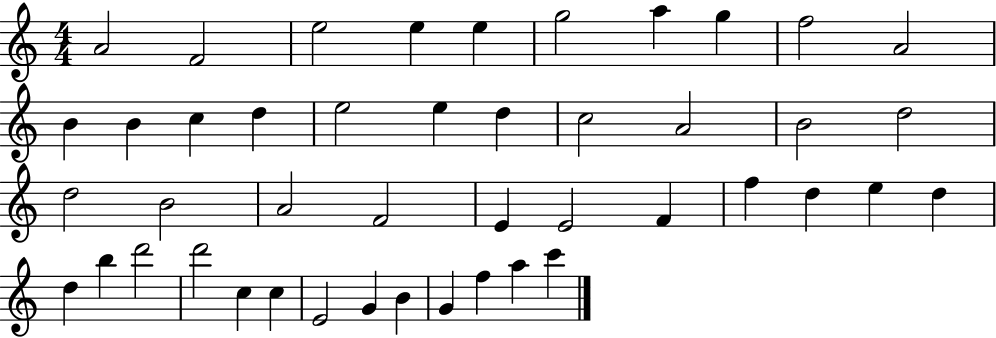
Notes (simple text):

A4/h F4/h E5/h E5/q E5/q G5/h A5/q G5/q F5/h A4/h B4/q B4/q C5/q D5/q E5/h E5/q D5/q C5/h A4/h B4/h D5/h D5/h B4/h A4/h F4/h E4/q E4/h F4/q F5/q D5/q E5/q D5/q D5/q B5/q D6/h D6/h C5/q C5/q E4/h G4/q B4/q G4/q F5/q A5/q C6/q